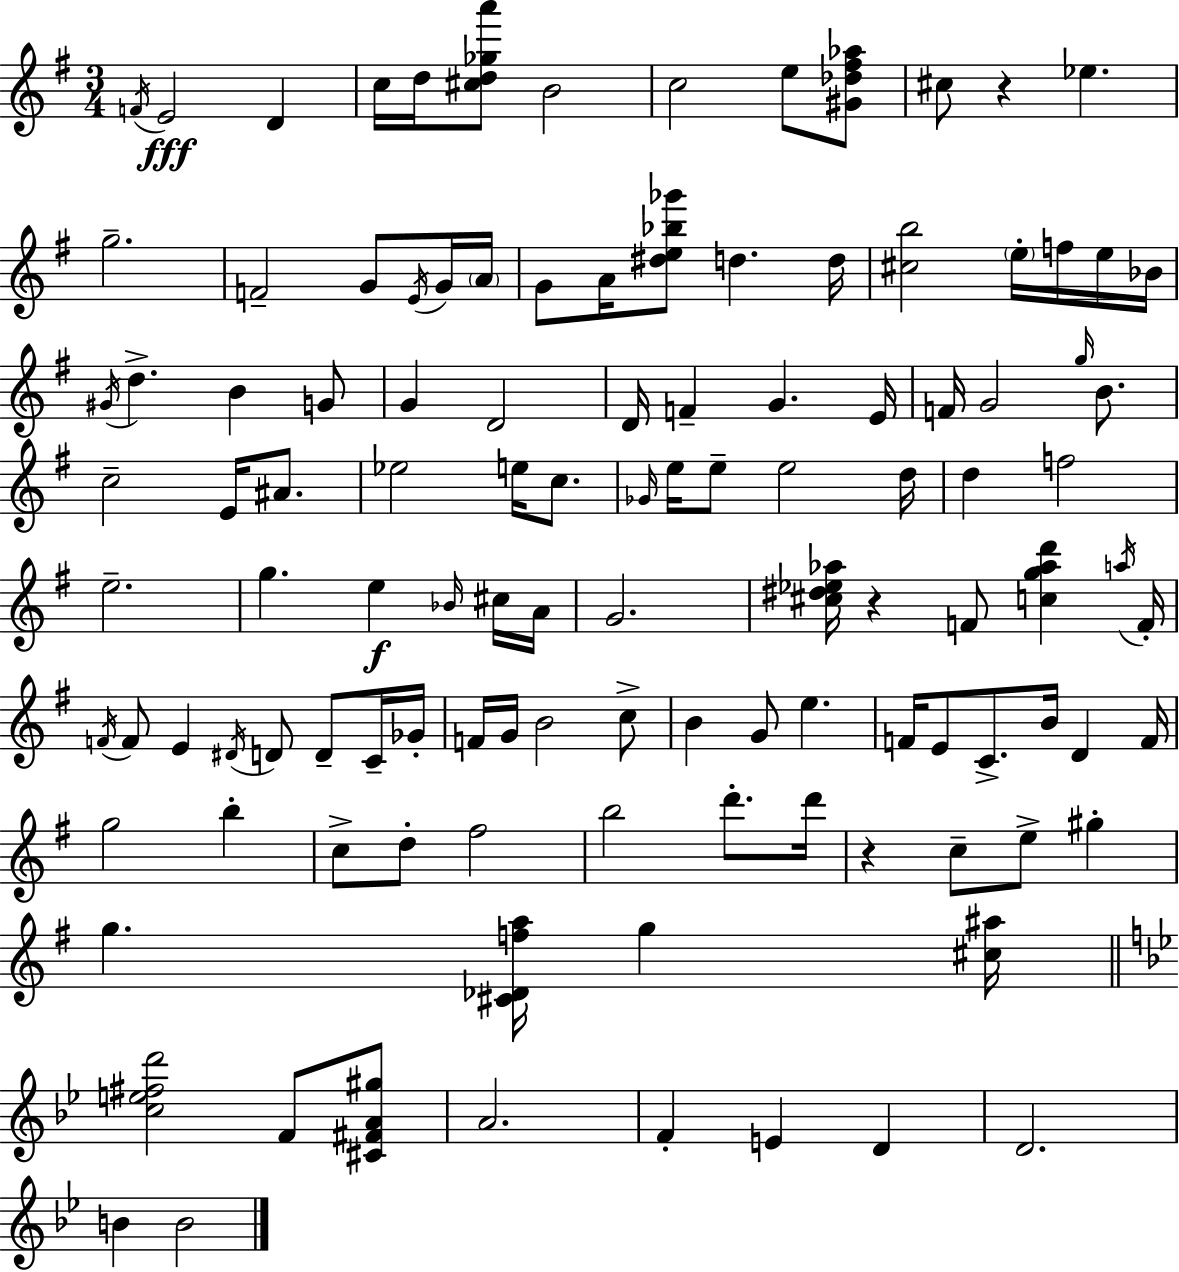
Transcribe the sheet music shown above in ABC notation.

X:1
T:
M:3/4
L:1/8
K:G
{/=F/2} !fff!E4 D2 | c/2 d/2 [^cd_ga'] B4 | c4 e [^G_df_a] | ^c z2 _e3 |
!tenuto!g6 | !tenuto!=F4 G {/E/2} G/2 A/2 | G A/2 [^de_b_g'] =d3 =d/2 | [^cb]4 .e/2 =f/2 e/2 _B/2 |
{/^G/2} !accent!d3 B2 =G | G2 D4 | D/2 !tenuto!=F2 G3 E/2 | =F/2 G4 {g/2} B3/2 |
!tenuto!c4 E/2 ^A3/2 | _e4 =e/2 c3/2 | {_G/2} e/2 !tenuto!e e4 d/2 | d2 =f4 |
!tenuto!e6 | g3 !f!e2 {_B/2} ^c/2 A/2 | G6 | [^c^d_e_a]/2 z2 =F [=cg_a=d']2 {/=a/2} .=F/2 |
{/=F/2} =F E2 {/^D/2} =D !tenuto!=D !tenuto!C/2 ._G/2 | =F/2 G/2 B4 !accent!c | B2 G e3 | =F/2 E !accent!C3/2 B/2 D2 =F/2 |
g4 .b2 | !accent!c .d f4 | b4 .d'3/2 d'/2 | z2 !tenuto!c !accent!e .^g2 |
g3 [^C_D=fa]/2 g2 [^c^a]/2 ||
K:Bb
[c=e^fd']4 =F [^C^FA^g] | A6 | .F2 =E2 D2 | D6 |
=B2 =B4 |]